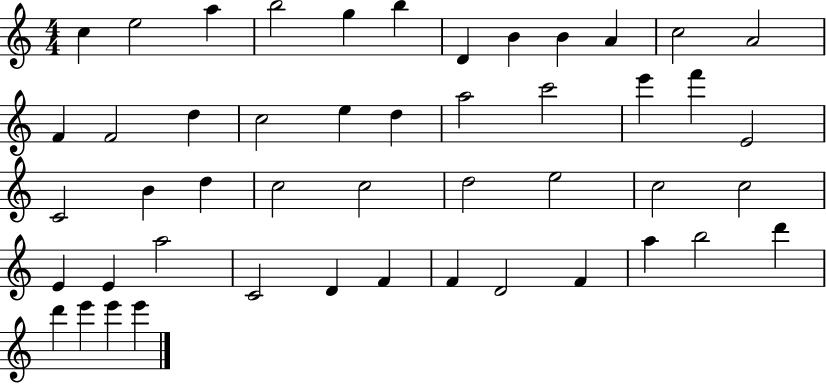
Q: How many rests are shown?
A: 0